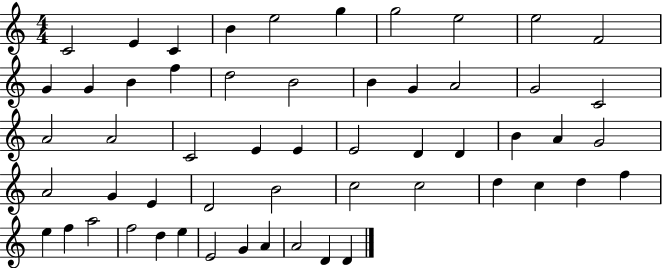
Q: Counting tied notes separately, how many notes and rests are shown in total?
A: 55